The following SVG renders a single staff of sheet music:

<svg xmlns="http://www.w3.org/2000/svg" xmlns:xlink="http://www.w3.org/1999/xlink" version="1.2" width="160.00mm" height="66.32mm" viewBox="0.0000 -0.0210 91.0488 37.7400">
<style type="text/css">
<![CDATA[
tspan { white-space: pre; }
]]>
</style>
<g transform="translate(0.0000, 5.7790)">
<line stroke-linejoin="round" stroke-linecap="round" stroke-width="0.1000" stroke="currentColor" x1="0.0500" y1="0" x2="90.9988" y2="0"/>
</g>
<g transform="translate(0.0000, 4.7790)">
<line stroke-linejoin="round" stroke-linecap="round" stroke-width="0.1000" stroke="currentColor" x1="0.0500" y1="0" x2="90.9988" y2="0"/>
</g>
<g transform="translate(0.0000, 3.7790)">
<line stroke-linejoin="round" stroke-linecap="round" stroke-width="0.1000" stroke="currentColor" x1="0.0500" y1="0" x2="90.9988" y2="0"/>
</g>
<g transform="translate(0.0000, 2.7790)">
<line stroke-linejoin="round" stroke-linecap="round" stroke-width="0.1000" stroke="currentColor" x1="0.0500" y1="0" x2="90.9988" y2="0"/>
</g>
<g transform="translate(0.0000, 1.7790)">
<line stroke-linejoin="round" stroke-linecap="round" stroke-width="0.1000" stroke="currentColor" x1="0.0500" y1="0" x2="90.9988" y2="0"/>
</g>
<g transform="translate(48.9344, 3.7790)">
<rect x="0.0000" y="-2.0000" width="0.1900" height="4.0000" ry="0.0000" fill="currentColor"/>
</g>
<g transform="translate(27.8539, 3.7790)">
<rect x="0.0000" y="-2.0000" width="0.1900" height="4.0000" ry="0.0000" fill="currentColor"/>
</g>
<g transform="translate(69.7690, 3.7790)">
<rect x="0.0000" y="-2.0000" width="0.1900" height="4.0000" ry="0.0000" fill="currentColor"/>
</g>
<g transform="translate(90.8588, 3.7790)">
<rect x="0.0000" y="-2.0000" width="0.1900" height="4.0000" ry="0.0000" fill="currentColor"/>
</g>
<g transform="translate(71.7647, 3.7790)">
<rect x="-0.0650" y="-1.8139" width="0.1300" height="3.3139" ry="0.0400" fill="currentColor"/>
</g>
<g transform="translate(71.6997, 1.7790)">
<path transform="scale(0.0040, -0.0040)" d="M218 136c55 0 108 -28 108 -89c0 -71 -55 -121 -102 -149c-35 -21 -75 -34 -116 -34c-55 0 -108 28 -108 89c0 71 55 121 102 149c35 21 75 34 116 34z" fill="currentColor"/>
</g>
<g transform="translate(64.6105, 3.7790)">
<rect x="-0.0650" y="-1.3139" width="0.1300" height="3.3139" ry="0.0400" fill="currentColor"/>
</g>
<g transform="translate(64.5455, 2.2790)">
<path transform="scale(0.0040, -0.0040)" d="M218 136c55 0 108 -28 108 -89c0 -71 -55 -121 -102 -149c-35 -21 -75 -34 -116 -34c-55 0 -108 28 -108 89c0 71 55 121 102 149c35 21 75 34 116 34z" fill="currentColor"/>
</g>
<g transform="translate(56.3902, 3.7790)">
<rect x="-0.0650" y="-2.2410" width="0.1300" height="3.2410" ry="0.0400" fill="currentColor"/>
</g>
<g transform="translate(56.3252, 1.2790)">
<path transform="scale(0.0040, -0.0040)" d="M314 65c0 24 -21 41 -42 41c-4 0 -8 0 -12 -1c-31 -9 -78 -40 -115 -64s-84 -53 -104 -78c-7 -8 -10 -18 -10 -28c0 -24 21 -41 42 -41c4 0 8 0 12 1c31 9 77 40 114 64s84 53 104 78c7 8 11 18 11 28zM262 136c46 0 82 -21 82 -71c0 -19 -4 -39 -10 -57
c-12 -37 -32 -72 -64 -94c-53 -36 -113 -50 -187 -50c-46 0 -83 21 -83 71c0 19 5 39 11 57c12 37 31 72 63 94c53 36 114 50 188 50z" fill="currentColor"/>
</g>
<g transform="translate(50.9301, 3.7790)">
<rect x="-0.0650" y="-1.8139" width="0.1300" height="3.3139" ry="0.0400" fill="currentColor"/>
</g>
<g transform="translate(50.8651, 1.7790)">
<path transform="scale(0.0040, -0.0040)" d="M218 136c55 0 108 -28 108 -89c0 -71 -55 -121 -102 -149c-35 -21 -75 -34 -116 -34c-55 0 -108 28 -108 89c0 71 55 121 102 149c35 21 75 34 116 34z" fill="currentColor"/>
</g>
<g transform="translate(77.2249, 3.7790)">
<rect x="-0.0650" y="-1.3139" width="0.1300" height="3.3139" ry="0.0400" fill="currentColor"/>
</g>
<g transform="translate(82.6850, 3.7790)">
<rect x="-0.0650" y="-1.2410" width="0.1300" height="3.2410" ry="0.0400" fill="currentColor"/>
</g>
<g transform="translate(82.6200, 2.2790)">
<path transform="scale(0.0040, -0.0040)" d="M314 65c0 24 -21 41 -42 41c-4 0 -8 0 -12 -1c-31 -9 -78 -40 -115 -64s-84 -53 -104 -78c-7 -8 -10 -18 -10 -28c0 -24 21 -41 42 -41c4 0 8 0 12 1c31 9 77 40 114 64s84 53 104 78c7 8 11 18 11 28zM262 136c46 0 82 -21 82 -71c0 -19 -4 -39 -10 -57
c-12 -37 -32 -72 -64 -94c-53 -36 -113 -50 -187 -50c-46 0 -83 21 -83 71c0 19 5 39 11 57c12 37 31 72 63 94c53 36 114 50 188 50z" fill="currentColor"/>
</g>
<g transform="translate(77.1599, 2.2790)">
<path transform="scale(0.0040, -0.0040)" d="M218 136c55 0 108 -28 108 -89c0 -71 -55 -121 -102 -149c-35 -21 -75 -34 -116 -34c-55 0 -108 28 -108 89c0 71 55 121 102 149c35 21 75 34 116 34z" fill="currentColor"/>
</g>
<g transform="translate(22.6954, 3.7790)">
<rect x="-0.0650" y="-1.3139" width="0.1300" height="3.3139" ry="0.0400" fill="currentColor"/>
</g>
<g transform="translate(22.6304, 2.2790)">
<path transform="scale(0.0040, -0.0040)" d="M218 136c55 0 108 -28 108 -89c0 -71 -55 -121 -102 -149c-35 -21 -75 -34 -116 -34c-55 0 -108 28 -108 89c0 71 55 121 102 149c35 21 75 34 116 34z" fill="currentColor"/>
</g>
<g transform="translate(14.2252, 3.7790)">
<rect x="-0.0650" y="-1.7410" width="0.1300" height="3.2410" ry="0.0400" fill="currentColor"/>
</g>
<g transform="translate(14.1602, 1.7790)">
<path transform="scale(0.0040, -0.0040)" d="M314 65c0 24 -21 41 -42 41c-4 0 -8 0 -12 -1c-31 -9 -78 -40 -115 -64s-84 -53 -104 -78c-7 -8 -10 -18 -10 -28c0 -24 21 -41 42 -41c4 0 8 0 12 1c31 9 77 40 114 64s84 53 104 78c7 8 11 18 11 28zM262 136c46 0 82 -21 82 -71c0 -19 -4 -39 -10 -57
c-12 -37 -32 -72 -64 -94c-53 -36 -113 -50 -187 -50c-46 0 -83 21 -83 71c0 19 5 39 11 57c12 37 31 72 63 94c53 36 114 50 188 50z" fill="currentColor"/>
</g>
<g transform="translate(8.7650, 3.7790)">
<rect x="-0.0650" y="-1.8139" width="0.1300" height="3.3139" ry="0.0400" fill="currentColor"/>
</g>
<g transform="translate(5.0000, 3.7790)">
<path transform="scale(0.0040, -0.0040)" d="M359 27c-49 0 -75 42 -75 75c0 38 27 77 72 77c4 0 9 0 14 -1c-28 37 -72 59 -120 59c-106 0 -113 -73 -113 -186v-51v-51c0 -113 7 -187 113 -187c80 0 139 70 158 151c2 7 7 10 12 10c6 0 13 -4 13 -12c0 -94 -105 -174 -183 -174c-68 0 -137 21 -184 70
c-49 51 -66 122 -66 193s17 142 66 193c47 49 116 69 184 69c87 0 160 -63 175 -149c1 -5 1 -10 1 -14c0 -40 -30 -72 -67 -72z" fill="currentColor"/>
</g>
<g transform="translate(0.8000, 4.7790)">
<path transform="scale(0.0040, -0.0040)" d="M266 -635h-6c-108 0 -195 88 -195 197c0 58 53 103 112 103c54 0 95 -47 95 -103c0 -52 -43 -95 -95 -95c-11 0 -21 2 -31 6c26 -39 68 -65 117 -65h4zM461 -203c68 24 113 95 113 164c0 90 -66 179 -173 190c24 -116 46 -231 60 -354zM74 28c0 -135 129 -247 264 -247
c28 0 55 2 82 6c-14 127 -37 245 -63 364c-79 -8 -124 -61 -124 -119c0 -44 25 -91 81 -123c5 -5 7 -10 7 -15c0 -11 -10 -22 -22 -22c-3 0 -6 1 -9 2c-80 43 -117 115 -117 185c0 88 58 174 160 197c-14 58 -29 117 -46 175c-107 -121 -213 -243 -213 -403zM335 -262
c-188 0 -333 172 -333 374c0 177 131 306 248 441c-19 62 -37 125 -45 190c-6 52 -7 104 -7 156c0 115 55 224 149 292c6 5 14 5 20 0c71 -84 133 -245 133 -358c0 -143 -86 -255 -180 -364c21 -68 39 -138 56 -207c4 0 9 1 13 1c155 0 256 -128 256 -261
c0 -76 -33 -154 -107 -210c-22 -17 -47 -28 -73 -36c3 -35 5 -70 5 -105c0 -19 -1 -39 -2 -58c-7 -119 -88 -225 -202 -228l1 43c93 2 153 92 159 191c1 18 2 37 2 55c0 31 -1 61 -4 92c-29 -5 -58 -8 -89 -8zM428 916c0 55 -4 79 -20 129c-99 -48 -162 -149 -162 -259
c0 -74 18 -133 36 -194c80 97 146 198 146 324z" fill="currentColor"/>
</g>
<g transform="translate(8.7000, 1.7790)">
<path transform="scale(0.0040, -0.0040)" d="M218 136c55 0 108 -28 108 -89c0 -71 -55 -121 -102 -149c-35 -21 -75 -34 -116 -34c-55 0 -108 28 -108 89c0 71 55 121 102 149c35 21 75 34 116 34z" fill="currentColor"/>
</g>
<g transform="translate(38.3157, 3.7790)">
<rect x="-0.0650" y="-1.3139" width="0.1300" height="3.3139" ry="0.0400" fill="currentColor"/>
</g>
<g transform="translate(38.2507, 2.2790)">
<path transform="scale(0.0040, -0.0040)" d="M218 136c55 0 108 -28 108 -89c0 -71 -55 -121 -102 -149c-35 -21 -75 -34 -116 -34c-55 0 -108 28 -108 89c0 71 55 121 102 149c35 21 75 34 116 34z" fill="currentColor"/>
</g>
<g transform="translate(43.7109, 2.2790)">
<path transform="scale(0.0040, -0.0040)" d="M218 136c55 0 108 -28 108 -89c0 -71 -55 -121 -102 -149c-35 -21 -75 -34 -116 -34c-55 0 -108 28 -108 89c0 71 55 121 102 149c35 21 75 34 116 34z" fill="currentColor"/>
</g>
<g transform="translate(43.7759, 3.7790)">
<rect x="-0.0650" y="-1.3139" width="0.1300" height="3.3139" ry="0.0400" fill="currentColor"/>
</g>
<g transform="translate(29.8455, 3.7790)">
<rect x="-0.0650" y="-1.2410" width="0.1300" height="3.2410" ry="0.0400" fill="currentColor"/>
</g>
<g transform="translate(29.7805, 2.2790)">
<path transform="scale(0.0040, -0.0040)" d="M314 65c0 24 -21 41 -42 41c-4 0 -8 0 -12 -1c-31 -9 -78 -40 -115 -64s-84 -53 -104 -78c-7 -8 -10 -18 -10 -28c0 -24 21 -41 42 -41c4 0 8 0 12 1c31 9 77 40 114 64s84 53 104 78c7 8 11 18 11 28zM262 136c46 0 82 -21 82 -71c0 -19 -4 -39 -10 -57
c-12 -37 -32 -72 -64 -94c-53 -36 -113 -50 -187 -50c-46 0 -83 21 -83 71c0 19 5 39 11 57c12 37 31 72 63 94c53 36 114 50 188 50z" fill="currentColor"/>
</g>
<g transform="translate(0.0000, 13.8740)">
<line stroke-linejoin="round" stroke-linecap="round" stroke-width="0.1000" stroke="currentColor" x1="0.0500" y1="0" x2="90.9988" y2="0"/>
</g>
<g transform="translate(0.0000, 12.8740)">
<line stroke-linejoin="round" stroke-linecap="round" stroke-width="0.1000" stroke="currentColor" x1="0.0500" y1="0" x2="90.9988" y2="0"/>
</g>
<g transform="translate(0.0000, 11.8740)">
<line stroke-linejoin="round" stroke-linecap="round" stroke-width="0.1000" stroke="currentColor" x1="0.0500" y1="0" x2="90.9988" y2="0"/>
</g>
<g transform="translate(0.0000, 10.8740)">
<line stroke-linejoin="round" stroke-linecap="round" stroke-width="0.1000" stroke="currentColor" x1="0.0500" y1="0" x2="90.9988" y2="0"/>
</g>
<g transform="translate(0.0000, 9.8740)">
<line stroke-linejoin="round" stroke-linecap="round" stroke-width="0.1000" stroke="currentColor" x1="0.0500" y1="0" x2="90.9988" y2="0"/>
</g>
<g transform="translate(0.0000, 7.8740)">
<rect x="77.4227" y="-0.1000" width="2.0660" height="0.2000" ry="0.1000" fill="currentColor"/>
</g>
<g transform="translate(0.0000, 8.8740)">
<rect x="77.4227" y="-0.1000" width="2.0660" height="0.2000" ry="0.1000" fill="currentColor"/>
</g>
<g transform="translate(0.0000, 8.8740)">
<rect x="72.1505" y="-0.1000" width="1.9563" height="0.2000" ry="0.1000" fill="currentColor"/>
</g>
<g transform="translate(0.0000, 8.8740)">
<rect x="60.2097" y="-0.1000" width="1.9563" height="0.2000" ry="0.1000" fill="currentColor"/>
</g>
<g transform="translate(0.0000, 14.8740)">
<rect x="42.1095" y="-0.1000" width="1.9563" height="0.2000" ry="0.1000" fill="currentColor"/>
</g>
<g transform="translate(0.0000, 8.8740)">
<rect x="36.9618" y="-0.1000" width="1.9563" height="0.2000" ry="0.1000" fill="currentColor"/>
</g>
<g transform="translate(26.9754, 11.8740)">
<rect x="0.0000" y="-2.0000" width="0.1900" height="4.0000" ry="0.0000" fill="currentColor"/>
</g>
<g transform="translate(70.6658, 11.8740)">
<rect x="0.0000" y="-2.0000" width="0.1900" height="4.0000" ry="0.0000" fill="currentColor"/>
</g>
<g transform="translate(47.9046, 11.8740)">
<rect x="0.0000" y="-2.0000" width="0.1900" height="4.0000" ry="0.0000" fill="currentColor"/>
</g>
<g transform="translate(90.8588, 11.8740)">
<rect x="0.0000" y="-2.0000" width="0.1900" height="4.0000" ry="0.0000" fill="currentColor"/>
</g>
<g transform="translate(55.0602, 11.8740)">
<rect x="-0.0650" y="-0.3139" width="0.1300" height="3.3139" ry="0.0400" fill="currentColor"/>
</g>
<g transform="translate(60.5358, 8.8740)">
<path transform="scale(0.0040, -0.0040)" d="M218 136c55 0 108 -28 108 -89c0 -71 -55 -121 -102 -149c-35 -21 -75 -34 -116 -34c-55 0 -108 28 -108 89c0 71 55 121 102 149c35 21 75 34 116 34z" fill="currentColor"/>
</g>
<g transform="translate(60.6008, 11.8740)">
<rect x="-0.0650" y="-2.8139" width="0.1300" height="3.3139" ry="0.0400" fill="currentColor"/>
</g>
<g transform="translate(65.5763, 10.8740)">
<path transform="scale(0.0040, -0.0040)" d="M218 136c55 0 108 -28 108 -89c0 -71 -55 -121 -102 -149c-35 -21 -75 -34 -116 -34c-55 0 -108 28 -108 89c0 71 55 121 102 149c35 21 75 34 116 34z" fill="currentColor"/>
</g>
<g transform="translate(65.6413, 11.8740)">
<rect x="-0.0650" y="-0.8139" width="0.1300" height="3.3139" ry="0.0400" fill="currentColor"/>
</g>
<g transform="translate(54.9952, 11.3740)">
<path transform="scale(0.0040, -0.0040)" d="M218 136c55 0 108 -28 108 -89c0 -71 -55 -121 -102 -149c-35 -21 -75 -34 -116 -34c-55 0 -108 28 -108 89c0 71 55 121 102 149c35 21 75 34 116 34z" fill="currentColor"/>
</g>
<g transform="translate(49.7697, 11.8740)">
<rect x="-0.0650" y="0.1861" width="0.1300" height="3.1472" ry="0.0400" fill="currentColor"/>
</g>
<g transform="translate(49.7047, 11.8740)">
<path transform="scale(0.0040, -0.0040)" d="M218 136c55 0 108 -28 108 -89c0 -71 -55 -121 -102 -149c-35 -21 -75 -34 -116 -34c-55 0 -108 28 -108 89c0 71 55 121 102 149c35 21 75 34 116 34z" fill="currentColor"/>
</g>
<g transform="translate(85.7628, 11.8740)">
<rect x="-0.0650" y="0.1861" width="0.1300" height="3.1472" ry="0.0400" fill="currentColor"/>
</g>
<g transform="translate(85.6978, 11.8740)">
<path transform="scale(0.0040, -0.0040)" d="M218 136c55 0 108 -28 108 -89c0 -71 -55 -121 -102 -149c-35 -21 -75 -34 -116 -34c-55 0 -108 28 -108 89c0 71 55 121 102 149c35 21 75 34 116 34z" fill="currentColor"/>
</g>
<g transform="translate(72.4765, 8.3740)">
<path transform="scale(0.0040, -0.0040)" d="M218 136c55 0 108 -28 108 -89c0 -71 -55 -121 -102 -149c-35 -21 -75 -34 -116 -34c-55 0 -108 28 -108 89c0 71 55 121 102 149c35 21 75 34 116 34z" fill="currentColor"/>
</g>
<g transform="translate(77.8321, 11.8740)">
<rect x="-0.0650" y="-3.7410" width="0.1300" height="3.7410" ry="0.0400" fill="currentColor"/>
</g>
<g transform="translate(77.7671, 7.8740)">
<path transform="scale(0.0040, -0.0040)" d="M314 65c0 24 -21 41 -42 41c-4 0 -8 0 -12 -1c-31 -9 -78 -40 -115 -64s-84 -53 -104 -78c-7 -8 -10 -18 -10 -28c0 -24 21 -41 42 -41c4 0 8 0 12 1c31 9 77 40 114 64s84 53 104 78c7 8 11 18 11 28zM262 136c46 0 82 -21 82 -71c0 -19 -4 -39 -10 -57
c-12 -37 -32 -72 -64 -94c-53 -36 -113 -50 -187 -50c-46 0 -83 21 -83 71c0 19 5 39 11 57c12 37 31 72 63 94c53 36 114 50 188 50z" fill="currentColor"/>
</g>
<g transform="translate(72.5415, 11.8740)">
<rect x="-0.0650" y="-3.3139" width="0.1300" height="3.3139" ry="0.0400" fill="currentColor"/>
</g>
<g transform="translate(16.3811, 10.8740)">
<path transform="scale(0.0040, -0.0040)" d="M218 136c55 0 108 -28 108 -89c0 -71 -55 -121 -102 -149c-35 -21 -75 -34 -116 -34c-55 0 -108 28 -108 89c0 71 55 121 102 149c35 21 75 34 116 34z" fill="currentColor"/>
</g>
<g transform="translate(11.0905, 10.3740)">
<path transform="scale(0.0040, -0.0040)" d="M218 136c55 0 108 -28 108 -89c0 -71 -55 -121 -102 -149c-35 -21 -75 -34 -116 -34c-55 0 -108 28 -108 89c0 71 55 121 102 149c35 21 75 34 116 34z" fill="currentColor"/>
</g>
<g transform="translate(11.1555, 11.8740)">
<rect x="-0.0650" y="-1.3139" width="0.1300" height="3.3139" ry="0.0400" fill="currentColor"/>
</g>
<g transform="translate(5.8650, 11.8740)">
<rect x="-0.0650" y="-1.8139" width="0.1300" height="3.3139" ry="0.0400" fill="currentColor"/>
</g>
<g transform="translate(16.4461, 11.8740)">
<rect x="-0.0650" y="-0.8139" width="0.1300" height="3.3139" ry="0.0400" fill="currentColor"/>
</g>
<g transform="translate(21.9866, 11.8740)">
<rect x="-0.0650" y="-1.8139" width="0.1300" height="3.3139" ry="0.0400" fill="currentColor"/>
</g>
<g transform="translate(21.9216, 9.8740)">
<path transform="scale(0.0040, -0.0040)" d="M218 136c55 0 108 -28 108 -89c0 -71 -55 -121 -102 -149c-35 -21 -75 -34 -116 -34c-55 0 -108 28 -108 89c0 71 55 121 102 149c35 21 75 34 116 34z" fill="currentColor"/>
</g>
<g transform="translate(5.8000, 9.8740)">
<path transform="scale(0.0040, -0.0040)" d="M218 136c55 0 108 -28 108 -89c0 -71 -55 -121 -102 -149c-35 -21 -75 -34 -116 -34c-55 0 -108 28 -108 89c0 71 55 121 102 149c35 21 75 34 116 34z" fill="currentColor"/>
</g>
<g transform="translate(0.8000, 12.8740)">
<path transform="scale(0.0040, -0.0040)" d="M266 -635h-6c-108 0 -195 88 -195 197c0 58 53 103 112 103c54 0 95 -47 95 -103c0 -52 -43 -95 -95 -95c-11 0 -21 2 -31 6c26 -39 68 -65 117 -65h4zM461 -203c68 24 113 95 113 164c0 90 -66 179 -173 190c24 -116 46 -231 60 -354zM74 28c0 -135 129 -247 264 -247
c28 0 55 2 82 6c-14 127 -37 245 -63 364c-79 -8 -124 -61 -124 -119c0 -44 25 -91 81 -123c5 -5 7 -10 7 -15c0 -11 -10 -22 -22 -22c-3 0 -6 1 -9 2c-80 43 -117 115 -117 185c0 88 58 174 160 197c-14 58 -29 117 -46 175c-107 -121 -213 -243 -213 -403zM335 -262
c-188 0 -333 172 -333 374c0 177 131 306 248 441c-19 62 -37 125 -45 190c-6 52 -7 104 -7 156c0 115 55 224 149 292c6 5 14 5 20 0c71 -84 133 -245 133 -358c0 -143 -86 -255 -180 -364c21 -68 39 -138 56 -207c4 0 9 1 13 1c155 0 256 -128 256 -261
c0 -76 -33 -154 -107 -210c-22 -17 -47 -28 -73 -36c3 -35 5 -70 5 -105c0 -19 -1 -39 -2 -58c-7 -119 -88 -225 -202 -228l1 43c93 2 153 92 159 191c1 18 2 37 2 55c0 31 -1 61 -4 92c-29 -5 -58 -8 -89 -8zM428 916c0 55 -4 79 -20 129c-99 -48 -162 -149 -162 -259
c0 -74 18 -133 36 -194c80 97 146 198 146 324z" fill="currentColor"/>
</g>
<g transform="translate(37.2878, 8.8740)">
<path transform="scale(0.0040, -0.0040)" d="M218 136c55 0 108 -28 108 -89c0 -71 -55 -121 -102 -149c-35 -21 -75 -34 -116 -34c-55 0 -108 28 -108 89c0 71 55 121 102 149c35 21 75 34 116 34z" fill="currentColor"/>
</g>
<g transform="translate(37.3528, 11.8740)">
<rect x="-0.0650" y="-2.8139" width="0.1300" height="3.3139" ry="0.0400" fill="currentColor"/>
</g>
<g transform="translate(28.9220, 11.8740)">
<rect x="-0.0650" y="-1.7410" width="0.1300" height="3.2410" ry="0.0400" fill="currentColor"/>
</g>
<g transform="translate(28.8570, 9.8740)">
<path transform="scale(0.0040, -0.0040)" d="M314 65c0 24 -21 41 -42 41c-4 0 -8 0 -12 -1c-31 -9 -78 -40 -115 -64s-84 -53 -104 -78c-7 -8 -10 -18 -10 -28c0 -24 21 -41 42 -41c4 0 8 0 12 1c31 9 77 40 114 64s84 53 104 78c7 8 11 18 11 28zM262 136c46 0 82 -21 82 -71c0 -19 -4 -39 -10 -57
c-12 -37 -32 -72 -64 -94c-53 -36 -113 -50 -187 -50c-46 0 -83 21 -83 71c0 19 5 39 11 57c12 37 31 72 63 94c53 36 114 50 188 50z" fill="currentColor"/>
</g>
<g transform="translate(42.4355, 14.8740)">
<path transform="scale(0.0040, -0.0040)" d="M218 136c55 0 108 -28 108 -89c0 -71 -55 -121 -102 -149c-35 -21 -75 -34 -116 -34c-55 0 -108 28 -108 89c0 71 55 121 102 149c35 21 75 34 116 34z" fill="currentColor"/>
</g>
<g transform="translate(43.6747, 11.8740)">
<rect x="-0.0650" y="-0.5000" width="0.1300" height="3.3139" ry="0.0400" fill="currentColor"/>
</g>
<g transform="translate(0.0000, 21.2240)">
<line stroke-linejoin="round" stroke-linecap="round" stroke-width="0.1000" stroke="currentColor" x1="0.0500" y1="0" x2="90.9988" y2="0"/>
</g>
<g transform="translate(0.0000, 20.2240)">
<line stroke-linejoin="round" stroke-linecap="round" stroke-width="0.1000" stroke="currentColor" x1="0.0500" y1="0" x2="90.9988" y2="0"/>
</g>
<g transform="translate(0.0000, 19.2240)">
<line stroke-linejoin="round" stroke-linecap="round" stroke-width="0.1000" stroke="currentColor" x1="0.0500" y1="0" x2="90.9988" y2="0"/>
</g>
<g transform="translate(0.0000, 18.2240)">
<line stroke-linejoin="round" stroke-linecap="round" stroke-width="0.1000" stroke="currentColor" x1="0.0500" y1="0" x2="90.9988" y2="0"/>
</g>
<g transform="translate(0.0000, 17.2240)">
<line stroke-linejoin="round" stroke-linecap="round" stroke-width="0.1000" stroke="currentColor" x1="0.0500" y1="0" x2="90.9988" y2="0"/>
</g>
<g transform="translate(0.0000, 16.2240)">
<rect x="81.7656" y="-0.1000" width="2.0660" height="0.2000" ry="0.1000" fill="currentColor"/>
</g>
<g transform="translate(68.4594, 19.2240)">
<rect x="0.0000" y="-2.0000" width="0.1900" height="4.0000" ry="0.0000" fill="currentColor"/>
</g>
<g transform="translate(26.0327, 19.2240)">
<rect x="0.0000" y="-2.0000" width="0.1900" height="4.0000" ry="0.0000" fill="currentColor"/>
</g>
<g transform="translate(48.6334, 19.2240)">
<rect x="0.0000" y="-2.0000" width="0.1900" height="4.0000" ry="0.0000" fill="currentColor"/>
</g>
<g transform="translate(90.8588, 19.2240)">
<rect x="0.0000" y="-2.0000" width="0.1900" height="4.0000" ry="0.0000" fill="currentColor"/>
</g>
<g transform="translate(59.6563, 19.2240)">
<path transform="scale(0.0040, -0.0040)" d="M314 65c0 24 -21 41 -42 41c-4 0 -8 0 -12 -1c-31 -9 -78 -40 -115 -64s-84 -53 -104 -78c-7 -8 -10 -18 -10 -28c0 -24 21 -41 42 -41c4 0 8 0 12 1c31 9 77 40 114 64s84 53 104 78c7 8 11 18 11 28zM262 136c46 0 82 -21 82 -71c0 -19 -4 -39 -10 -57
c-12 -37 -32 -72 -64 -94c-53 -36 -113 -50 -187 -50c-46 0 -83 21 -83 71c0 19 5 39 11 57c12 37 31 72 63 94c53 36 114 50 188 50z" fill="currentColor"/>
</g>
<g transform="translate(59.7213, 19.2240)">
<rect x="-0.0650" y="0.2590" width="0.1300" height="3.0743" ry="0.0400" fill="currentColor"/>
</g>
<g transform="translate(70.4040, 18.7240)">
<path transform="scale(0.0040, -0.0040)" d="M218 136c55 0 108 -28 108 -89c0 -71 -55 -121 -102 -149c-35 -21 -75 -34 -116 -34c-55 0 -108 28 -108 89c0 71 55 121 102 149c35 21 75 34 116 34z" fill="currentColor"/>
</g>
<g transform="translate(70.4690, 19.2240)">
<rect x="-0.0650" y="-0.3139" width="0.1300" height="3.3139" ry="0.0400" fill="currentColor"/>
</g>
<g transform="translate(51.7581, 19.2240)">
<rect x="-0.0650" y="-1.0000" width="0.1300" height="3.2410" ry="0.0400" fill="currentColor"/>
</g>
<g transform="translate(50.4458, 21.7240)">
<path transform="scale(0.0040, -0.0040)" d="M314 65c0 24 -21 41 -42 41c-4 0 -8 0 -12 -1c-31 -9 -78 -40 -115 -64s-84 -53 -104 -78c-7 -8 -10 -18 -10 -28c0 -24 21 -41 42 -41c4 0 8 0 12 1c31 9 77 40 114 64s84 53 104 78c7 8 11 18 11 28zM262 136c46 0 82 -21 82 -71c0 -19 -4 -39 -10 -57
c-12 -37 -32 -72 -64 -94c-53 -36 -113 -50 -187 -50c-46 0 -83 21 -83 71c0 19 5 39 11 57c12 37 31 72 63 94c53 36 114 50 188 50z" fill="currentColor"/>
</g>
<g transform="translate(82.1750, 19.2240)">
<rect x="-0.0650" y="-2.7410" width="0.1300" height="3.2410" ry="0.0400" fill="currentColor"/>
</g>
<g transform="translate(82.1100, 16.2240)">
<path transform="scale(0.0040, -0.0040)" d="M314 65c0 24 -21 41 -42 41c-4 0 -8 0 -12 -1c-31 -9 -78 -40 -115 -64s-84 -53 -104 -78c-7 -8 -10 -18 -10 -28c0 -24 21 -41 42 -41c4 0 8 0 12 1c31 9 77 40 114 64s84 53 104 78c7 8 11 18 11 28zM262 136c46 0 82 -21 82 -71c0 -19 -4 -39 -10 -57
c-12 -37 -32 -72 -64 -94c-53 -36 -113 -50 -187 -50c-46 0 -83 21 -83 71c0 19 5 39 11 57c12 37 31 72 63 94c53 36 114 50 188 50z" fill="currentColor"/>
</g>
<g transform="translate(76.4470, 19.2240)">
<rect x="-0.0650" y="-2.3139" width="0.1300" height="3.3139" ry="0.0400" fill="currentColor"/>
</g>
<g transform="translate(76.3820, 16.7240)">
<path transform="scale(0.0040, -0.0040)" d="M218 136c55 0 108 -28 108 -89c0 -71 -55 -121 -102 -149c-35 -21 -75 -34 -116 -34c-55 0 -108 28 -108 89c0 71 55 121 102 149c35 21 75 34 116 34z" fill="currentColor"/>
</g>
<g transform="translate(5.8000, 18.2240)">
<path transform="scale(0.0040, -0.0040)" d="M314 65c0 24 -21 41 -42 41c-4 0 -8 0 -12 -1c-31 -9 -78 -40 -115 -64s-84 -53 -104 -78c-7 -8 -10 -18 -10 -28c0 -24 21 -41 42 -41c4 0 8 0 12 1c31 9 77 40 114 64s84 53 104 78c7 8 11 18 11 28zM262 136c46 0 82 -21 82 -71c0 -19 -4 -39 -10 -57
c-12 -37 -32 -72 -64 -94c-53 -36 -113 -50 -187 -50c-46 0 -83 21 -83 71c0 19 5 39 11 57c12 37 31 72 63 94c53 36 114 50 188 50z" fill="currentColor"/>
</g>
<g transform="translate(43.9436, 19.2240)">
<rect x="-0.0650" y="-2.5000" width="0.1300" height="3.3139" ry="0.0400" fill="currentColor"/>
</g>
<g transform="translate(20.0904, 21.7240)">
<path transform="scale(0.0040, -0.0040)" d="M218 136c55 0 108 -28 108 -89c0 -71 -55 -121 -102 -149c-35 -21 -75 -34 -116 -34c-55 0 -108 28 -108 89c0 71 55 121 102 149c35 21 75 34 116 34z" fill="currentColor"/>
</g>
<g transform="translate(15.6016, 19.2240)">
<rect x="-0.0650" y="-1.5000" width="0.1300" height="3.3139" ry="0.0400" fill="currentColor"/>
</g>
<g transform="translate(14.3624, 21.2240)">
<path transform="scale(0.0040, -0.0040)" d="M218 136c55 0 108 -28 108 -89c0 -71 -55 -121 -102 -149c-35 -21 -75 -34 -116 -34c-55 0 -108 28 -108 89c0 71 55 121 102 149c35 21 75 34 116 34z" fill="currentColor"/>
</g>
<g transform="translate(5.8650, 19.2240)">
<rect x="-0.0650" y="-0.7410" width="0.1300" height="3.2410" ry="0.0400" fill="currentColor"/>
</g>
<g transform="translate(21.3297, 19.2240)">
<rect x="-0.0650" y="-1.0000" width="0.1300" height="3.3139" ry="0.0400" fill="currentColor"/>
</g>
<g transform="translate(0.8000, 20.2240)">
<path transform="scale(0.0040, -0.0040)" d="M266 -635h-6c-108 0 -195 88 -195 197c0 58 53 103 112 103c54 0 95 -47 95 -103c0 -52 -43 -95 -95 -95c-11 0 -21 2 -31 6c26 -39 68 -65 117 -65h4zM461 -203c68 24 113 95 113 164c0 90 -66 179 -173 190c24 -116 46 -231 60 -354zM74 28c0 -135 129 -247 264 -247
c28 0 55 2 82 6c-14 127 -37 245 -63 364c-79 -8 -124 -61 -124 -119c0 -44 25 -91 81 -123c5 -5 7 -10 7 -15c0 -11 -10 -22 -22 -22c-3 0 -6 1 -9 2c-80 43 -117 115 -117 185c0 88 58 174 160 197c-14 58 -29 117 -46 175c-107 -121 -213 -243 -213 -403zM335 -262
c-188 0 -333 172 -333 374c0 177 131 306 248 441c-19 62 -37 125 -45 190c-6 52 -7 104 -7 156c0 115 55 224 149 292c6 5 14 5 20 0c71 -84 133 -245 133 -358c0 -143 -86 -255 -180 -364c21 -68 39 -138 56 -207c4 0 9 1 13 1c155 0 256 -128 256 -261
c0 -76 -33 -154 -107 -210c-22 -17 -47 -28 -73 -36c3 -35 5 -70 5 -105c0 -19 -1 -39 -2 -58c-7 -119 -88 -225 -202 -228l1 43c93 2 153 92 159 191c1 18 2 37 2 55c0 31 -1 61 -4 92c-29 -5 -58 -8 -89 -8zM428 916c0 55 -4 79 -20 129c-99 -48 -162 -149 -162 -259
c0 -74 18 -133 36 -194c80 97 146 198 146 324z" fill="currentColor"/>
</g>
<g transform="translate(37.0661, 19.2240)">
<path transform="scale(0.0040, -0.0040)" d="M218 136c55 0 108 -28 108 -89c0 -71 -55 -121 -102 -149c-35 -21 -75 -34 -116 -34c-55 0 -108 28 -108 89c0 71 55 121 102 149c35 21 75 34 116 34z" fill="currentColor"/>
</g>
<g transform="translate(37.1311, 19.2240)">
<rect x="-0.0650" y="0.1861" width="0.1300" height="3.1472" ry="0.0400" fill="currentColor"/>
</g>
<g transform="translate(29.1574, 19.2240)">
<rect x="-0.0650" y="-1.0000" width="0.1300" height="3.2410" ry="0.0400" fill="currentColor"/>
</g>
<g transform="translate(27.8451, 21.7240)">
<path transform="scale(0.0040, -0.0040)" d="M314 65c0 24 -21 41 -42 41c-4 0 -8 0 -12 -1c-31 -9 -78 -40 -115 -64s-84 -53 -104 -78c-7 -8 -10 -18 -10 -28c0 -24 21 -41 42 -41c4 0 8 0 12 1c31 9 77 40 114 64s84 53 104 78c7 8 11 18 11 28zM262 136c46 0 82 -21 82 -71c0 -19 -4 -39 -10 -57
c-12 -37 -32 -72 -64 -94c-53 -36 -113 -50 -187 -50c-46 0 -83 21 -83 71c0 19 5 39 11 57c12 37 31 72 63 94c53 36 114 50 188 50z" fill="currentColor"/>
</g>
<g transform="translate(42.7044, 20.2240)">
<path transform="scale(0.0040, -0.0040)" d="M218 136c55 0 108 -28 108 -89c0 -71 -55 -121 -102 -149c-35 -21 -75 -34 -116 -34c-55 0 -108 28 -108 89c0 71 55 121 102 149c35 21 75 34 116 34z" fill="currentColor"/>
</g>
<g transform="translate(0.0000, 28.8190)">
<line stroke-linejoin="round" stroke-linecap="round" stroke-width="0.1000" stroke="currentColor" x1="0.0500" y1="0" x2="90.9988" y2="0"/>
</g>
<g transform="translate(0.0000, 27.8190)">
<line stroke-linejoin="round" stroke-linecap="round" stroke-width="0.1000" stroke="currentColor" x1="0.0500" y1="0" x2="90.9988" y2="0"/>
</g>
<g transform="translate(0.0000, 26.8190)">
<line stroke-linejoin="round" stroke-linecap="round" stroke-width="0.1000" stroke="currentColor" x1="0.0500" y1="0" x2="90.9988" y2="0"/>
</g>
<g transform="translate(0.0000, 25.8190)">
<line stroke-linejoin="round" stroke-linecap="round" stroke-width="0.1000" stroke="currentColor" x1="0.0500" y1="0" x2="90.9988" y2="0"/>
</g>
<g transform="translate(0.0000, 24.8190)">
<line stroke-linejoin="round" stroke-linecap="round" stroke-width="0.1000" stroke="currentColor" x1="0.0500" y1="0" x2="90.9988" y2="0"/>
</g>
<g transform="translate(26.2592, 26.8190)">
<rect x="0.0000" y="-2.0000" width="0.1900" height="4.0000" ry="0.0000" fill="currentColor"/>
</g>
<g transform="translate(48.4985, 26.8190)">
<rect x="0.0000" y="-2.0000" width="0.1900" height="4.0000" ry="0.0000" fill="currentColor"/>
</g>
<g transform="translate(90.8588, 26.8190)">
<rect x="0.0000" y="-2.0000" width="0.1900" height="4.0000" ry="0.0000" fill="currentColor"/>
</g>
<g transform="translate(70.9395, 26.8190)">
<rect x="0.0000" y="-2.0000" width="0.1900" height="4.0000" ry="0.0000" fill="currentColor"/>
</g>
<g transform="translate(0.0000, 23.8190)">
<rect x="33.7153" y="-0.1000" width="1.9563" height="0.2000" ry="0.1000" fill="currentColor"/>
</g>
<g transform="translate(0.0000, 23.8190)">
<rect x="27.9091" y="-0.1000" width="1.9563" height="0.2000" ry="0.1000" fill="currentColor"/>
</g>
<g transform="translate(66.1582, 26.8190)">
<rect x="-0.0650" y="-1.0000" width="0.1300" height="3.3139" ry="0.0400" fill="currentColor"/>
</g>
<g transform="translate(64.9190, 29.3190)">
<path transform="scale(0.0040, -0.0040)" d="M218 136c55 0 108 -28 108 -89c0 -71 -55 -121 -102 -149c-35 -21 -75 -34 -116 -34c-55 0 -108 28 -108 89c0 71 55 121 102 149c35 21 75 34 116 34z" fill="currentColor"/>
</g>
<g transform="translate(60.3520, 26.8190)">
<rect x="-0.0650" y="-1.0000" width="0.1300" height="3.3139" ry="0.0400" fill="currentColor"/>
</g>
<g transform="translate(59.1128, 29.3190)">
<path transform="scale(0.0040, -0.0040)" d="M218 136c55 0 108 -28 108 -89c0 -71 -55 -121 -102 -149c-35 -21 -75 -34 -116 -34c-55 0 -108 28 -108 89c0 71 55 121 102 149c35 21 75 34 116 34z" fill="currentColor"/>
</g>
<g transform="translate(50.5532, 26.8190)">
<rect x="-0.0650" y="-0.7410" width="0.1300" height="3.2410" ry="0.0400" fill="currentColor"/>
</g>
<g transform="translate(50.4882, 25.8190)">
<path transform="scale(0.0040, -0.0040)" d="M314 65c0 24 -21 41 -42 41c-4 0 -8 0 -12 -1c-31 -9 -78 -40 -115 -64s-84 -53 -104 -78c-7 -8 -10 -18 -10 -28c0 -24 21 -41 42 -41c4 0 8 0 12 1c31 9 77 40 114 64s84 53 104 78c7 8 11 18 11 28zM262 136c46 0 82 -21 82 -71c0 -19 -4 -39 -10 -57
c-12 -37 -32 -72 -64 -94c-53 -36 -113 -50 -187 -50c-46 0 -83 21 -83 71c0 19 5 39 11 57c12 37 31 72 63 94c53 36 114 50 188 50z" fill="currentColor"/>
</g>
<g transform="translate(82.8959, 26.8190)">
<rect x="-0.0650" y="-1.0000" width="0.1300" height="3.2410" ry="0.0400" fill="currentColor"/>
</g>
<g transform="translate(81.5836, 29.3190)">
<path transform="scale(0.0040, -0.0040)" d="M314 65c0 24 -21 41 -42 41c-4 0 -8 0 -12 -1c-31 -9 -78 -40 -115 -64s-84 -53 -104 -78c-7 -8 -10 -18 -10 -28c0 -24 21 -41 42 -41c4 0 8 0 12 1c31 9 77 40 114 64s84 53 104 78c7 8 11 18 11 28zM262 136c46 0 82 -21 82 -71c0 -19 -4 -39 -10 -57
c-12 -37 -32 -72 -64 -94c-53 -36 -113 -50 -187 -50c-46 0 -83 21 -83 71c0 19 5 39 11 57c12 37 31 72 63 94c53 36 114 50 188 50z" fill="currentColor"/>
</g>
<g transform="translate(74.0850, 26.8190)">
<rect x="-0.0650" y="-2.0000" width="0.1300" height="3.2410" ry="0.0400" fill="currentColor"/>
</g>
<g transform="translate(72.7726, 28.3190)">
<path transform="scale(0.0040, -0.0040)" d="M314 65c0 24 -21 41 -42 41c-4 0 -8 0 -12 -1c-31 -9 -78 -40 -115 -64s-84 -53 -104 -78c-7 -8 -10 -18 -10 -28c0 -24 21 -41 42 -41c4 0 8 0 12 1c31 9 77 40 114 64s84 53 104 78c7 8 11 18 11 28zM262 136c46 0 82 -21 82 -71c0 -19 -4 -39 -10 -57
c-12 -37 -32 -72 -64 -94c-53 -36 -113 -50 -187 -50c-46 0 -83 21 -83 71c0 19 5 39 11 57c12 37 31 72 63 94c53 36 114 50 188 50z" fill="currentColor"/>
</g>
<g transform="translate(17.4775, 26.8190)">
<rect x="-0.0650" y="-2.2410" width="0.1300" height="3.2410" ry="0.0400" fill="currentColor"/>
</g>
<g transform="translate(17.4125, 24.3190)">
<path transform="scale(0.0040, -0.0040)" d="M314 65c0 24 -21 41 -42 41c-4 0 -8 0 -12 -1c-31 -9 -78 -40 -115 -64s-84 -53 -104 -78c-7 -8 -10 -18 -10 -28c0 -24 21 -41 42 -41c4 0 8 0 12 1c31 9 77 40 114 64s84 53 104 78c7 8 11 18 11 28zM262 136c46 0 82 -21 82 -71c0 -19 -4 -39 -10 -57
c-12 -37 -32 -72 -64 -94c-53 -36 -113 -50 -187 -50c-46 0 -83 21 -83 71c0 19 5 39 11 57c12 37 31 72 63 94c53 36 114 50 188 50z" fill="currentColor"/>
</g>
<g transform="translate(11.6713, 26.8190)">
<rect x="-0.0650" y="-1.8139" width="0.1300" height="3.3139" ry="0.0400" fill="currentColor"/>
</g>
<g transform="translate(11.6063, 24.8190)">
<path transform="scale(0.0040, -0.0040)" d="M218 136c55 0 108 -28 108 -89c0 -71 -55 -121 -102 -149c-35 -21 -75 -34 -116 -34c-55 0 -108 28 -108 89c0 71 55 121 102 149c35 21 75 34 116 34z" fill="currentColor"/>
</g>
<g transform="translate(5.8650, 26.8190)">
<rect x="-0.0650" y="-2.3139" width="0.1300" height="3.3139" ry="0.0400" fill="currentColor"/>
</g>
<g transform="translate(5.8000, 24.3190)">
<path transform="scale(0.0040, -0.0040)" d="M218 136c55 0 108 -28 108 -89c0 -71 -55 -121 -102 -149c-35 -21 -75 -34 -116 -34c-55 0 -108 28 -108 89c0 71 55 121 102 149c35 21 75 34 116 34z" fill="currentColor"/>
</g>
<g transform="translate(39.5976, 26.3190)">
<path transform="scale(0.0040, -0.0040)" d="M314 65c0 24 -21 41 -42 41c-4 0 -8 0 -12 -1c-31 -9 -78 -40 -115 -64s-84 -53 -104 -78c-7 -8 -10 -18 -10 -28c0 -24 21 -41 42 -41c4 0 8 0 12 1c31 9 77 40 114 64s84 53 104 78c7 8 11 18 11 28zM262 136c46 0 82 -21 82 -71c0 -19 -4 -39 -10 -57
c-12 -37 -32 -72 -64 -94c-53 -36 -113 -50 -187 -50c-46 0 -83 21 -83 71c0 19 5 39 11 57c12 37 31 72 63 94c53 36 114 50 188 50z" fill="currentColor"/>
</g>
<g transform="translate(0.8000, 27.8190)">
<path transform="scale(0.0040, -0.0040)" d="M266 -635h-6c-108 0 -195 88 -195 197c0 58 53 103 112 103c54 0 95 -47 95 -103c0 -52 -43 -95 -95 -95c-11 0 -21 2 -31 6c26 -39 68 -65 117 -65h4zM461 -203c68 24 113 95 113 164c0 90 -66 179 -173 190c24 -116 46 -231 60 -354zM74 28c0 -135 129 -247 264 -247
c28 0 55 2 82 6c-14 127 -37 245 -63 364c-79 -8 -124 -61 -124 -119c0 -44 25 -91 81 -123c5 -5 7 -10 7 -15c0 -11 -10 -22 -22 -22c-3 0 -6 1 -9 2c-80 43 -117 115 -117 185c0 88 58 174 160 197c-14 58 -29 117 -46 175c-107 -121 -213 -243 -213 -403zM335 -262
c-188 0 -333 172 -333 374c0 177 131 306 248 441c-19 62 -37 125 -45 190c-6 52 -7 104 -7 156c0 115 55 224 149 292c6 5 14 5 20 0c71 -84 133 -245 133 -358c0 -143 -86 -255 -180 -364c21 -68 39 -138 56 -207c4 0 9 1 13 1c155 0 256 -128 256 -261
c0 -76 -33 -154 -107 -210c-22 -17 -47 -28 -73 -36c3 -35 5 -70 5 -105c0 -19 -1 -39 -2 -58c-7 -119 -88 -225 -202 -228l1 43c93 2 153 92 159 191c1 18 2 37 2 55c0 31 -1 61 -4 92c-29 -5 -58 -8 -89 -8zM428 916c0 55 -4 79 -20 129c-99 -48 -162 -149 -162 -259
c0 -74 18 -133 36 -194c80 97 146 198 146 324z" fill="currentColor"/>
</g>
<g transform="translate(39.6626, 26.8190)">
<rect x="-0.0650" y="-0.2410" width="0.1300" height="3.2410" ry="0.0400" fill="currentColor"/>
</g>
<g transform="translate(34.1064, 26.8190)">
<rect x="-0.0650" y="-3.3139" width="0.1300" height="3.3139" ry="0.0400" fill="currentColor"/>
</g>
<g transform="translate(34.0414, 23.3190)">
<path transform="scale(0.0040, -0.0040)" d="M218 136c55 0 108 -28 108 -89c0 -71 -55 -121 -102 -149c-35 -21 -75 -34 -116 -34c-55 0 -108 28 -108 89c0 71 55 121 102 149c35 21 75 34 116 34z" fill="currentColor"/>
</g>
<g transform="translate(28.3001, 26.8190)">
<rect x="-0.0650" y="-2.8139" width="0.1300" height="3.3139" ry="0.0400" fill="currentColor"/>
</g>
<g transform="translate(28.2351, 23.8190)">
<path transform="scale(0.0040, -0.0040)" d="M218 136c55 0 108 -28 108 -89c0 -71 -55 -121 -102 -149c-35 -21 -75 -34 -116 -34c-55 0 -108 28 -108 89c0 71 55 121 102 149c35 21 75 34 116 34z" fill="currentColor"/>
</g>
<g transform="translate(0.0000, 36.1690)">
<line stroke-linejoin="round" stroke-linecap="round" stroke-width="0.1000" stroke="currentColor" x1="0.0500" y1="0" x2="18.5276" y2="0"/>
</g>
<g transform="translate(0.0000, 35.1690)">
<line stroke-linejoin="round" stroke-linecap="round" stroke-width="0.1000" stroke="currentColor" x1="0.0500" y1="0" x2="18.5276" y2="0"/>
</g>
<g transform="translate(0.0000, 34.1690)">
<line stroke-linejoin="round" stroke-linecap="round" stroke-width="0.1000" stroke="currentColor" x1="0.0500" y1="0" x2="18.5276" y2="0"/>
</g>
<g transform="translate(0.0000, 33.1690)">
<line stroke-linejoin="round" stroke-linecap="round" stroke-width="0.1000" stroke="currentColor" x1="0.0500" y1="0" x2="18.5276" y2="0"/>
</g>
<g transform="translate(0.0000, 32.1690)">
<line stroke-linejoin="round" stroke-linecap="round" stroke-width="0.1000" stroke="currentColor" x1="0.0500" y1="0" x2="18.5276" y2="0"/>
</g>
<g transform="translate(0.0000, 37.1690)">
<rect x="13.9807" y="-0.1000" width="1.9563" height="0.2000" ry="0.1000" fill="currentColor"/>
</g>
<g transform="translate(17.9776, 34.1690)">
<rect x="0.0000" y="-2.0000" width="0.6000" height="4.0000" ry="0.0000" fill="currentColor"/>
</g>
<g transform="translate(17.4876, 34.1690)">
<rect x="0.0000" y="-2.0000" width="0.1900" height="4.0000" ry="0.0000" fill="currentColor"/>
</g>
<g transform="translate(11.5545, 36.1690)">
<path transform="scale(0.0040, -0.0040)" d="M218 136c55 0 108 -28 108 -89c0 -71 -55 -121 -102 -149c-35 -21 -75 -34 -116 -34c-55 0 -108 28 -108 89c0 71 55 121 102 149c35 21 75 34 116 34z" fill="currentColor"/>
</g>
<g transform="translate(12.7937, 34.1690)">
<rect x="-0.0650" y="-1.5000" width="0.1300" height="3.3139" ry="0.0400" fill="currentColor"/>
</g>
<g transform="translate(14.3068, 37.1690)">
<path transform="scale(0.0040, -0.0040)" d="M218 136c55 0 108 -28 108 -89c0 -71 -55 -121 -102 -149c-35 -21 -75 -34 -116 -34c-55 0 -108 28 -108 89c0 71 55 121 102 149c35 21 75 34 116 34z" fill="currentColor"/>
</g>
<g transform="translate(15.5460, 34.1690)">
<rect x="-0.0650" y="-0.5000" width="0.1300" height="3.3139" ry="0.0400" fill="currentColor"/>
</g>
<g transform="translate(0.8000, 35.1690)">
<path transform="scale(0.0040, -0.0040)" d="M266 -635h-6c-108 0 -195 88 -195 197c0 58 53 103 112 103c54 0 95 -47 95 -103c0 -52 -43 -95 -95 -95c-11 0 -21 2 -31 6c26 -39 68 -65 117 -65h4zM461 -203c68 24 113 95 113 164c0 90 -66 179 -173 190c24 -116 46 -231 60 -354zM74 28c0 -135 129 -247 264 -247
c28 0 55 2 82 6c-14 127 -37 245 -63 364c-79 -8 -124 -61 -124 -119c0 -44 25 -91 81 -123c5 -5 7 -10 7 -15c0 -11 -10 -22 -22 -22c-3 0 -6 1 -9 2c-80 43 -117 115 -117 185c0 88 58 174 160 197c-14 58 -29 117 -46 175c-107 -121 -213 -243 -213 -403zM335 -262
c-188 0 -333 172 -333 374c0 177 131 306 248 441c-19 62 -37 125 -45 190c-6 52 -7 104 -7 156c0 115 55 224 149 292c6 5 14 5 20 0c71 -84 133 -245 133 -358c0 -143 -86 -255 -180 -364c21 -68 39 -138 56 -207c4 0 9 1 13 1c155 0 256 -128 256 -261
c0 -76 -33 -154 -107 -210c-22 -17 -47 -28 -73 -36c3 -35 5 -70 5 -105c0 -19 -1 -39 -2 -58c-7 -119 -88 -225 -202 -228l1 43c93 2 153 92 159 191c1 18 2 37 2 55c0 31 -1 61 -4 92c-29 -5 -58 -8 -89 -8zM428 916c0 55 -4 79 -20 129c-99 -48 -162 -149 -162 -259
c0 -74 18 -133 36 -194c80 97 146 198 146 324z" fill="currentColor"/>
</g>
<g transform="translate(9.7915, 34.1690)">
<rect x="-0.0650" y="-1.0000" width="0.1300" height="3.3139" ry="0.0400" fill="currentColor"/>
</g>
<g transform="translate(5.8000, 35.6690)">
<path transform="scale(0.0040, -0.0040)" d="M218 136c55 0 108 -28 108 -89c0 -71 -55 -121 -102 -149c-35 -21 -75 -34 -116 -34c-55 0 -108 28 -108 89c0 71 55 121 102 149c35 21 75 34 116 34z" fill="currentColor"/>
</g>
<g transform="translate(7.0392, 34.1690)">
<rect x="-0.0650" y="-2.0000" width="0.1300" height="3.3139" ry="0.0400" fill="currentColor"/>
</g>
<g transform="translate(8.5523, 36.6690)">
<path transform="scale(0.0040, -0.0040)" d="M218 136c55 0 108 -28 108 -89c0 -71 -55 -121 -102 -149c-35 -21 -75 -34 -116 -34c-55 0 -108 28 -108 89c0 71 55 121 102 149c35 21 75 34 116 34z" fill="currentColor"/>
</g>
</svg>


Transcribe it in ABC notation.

X:1
T:
M:C
L:1/8
K:C
f2 f4 e2 | e4 e2 e2 | f2 g4 e2 | f2 e2 e4 |
f2 e2 d2 f2 | f4 a2 C2 | B2 c2 a2 d2 | b2 c'4 B2 |
d4 E2 D2 | D4 B2 G2 | D4 B4 | c2 g2 a4 |
g2 f2 g4 | a2 b2 c4 | d4 D2 D2 | F4 D4 |
F2 D2 E2 C2 |]